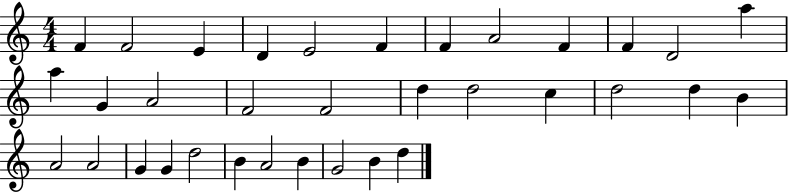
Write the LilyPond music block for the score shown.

{
  \clef treble
  \numericTimeSignature
  \time 4/4
  \key c \major
  f'4 f'2 e'4 | d'4 e'2 f'4 | f'4 a'2 f'4 | f'4 d'2 a''4 | \break a''4 g'4 a'2 | f'2 f'2 | d''4 d''2 c''4 | d''2 d''4 b'4 | \break a'2 a'2 | g'4 g'4 d''2 | b'4 a'2 b'4 | g'2 b'4 d''4 | \break \bar "|."
}